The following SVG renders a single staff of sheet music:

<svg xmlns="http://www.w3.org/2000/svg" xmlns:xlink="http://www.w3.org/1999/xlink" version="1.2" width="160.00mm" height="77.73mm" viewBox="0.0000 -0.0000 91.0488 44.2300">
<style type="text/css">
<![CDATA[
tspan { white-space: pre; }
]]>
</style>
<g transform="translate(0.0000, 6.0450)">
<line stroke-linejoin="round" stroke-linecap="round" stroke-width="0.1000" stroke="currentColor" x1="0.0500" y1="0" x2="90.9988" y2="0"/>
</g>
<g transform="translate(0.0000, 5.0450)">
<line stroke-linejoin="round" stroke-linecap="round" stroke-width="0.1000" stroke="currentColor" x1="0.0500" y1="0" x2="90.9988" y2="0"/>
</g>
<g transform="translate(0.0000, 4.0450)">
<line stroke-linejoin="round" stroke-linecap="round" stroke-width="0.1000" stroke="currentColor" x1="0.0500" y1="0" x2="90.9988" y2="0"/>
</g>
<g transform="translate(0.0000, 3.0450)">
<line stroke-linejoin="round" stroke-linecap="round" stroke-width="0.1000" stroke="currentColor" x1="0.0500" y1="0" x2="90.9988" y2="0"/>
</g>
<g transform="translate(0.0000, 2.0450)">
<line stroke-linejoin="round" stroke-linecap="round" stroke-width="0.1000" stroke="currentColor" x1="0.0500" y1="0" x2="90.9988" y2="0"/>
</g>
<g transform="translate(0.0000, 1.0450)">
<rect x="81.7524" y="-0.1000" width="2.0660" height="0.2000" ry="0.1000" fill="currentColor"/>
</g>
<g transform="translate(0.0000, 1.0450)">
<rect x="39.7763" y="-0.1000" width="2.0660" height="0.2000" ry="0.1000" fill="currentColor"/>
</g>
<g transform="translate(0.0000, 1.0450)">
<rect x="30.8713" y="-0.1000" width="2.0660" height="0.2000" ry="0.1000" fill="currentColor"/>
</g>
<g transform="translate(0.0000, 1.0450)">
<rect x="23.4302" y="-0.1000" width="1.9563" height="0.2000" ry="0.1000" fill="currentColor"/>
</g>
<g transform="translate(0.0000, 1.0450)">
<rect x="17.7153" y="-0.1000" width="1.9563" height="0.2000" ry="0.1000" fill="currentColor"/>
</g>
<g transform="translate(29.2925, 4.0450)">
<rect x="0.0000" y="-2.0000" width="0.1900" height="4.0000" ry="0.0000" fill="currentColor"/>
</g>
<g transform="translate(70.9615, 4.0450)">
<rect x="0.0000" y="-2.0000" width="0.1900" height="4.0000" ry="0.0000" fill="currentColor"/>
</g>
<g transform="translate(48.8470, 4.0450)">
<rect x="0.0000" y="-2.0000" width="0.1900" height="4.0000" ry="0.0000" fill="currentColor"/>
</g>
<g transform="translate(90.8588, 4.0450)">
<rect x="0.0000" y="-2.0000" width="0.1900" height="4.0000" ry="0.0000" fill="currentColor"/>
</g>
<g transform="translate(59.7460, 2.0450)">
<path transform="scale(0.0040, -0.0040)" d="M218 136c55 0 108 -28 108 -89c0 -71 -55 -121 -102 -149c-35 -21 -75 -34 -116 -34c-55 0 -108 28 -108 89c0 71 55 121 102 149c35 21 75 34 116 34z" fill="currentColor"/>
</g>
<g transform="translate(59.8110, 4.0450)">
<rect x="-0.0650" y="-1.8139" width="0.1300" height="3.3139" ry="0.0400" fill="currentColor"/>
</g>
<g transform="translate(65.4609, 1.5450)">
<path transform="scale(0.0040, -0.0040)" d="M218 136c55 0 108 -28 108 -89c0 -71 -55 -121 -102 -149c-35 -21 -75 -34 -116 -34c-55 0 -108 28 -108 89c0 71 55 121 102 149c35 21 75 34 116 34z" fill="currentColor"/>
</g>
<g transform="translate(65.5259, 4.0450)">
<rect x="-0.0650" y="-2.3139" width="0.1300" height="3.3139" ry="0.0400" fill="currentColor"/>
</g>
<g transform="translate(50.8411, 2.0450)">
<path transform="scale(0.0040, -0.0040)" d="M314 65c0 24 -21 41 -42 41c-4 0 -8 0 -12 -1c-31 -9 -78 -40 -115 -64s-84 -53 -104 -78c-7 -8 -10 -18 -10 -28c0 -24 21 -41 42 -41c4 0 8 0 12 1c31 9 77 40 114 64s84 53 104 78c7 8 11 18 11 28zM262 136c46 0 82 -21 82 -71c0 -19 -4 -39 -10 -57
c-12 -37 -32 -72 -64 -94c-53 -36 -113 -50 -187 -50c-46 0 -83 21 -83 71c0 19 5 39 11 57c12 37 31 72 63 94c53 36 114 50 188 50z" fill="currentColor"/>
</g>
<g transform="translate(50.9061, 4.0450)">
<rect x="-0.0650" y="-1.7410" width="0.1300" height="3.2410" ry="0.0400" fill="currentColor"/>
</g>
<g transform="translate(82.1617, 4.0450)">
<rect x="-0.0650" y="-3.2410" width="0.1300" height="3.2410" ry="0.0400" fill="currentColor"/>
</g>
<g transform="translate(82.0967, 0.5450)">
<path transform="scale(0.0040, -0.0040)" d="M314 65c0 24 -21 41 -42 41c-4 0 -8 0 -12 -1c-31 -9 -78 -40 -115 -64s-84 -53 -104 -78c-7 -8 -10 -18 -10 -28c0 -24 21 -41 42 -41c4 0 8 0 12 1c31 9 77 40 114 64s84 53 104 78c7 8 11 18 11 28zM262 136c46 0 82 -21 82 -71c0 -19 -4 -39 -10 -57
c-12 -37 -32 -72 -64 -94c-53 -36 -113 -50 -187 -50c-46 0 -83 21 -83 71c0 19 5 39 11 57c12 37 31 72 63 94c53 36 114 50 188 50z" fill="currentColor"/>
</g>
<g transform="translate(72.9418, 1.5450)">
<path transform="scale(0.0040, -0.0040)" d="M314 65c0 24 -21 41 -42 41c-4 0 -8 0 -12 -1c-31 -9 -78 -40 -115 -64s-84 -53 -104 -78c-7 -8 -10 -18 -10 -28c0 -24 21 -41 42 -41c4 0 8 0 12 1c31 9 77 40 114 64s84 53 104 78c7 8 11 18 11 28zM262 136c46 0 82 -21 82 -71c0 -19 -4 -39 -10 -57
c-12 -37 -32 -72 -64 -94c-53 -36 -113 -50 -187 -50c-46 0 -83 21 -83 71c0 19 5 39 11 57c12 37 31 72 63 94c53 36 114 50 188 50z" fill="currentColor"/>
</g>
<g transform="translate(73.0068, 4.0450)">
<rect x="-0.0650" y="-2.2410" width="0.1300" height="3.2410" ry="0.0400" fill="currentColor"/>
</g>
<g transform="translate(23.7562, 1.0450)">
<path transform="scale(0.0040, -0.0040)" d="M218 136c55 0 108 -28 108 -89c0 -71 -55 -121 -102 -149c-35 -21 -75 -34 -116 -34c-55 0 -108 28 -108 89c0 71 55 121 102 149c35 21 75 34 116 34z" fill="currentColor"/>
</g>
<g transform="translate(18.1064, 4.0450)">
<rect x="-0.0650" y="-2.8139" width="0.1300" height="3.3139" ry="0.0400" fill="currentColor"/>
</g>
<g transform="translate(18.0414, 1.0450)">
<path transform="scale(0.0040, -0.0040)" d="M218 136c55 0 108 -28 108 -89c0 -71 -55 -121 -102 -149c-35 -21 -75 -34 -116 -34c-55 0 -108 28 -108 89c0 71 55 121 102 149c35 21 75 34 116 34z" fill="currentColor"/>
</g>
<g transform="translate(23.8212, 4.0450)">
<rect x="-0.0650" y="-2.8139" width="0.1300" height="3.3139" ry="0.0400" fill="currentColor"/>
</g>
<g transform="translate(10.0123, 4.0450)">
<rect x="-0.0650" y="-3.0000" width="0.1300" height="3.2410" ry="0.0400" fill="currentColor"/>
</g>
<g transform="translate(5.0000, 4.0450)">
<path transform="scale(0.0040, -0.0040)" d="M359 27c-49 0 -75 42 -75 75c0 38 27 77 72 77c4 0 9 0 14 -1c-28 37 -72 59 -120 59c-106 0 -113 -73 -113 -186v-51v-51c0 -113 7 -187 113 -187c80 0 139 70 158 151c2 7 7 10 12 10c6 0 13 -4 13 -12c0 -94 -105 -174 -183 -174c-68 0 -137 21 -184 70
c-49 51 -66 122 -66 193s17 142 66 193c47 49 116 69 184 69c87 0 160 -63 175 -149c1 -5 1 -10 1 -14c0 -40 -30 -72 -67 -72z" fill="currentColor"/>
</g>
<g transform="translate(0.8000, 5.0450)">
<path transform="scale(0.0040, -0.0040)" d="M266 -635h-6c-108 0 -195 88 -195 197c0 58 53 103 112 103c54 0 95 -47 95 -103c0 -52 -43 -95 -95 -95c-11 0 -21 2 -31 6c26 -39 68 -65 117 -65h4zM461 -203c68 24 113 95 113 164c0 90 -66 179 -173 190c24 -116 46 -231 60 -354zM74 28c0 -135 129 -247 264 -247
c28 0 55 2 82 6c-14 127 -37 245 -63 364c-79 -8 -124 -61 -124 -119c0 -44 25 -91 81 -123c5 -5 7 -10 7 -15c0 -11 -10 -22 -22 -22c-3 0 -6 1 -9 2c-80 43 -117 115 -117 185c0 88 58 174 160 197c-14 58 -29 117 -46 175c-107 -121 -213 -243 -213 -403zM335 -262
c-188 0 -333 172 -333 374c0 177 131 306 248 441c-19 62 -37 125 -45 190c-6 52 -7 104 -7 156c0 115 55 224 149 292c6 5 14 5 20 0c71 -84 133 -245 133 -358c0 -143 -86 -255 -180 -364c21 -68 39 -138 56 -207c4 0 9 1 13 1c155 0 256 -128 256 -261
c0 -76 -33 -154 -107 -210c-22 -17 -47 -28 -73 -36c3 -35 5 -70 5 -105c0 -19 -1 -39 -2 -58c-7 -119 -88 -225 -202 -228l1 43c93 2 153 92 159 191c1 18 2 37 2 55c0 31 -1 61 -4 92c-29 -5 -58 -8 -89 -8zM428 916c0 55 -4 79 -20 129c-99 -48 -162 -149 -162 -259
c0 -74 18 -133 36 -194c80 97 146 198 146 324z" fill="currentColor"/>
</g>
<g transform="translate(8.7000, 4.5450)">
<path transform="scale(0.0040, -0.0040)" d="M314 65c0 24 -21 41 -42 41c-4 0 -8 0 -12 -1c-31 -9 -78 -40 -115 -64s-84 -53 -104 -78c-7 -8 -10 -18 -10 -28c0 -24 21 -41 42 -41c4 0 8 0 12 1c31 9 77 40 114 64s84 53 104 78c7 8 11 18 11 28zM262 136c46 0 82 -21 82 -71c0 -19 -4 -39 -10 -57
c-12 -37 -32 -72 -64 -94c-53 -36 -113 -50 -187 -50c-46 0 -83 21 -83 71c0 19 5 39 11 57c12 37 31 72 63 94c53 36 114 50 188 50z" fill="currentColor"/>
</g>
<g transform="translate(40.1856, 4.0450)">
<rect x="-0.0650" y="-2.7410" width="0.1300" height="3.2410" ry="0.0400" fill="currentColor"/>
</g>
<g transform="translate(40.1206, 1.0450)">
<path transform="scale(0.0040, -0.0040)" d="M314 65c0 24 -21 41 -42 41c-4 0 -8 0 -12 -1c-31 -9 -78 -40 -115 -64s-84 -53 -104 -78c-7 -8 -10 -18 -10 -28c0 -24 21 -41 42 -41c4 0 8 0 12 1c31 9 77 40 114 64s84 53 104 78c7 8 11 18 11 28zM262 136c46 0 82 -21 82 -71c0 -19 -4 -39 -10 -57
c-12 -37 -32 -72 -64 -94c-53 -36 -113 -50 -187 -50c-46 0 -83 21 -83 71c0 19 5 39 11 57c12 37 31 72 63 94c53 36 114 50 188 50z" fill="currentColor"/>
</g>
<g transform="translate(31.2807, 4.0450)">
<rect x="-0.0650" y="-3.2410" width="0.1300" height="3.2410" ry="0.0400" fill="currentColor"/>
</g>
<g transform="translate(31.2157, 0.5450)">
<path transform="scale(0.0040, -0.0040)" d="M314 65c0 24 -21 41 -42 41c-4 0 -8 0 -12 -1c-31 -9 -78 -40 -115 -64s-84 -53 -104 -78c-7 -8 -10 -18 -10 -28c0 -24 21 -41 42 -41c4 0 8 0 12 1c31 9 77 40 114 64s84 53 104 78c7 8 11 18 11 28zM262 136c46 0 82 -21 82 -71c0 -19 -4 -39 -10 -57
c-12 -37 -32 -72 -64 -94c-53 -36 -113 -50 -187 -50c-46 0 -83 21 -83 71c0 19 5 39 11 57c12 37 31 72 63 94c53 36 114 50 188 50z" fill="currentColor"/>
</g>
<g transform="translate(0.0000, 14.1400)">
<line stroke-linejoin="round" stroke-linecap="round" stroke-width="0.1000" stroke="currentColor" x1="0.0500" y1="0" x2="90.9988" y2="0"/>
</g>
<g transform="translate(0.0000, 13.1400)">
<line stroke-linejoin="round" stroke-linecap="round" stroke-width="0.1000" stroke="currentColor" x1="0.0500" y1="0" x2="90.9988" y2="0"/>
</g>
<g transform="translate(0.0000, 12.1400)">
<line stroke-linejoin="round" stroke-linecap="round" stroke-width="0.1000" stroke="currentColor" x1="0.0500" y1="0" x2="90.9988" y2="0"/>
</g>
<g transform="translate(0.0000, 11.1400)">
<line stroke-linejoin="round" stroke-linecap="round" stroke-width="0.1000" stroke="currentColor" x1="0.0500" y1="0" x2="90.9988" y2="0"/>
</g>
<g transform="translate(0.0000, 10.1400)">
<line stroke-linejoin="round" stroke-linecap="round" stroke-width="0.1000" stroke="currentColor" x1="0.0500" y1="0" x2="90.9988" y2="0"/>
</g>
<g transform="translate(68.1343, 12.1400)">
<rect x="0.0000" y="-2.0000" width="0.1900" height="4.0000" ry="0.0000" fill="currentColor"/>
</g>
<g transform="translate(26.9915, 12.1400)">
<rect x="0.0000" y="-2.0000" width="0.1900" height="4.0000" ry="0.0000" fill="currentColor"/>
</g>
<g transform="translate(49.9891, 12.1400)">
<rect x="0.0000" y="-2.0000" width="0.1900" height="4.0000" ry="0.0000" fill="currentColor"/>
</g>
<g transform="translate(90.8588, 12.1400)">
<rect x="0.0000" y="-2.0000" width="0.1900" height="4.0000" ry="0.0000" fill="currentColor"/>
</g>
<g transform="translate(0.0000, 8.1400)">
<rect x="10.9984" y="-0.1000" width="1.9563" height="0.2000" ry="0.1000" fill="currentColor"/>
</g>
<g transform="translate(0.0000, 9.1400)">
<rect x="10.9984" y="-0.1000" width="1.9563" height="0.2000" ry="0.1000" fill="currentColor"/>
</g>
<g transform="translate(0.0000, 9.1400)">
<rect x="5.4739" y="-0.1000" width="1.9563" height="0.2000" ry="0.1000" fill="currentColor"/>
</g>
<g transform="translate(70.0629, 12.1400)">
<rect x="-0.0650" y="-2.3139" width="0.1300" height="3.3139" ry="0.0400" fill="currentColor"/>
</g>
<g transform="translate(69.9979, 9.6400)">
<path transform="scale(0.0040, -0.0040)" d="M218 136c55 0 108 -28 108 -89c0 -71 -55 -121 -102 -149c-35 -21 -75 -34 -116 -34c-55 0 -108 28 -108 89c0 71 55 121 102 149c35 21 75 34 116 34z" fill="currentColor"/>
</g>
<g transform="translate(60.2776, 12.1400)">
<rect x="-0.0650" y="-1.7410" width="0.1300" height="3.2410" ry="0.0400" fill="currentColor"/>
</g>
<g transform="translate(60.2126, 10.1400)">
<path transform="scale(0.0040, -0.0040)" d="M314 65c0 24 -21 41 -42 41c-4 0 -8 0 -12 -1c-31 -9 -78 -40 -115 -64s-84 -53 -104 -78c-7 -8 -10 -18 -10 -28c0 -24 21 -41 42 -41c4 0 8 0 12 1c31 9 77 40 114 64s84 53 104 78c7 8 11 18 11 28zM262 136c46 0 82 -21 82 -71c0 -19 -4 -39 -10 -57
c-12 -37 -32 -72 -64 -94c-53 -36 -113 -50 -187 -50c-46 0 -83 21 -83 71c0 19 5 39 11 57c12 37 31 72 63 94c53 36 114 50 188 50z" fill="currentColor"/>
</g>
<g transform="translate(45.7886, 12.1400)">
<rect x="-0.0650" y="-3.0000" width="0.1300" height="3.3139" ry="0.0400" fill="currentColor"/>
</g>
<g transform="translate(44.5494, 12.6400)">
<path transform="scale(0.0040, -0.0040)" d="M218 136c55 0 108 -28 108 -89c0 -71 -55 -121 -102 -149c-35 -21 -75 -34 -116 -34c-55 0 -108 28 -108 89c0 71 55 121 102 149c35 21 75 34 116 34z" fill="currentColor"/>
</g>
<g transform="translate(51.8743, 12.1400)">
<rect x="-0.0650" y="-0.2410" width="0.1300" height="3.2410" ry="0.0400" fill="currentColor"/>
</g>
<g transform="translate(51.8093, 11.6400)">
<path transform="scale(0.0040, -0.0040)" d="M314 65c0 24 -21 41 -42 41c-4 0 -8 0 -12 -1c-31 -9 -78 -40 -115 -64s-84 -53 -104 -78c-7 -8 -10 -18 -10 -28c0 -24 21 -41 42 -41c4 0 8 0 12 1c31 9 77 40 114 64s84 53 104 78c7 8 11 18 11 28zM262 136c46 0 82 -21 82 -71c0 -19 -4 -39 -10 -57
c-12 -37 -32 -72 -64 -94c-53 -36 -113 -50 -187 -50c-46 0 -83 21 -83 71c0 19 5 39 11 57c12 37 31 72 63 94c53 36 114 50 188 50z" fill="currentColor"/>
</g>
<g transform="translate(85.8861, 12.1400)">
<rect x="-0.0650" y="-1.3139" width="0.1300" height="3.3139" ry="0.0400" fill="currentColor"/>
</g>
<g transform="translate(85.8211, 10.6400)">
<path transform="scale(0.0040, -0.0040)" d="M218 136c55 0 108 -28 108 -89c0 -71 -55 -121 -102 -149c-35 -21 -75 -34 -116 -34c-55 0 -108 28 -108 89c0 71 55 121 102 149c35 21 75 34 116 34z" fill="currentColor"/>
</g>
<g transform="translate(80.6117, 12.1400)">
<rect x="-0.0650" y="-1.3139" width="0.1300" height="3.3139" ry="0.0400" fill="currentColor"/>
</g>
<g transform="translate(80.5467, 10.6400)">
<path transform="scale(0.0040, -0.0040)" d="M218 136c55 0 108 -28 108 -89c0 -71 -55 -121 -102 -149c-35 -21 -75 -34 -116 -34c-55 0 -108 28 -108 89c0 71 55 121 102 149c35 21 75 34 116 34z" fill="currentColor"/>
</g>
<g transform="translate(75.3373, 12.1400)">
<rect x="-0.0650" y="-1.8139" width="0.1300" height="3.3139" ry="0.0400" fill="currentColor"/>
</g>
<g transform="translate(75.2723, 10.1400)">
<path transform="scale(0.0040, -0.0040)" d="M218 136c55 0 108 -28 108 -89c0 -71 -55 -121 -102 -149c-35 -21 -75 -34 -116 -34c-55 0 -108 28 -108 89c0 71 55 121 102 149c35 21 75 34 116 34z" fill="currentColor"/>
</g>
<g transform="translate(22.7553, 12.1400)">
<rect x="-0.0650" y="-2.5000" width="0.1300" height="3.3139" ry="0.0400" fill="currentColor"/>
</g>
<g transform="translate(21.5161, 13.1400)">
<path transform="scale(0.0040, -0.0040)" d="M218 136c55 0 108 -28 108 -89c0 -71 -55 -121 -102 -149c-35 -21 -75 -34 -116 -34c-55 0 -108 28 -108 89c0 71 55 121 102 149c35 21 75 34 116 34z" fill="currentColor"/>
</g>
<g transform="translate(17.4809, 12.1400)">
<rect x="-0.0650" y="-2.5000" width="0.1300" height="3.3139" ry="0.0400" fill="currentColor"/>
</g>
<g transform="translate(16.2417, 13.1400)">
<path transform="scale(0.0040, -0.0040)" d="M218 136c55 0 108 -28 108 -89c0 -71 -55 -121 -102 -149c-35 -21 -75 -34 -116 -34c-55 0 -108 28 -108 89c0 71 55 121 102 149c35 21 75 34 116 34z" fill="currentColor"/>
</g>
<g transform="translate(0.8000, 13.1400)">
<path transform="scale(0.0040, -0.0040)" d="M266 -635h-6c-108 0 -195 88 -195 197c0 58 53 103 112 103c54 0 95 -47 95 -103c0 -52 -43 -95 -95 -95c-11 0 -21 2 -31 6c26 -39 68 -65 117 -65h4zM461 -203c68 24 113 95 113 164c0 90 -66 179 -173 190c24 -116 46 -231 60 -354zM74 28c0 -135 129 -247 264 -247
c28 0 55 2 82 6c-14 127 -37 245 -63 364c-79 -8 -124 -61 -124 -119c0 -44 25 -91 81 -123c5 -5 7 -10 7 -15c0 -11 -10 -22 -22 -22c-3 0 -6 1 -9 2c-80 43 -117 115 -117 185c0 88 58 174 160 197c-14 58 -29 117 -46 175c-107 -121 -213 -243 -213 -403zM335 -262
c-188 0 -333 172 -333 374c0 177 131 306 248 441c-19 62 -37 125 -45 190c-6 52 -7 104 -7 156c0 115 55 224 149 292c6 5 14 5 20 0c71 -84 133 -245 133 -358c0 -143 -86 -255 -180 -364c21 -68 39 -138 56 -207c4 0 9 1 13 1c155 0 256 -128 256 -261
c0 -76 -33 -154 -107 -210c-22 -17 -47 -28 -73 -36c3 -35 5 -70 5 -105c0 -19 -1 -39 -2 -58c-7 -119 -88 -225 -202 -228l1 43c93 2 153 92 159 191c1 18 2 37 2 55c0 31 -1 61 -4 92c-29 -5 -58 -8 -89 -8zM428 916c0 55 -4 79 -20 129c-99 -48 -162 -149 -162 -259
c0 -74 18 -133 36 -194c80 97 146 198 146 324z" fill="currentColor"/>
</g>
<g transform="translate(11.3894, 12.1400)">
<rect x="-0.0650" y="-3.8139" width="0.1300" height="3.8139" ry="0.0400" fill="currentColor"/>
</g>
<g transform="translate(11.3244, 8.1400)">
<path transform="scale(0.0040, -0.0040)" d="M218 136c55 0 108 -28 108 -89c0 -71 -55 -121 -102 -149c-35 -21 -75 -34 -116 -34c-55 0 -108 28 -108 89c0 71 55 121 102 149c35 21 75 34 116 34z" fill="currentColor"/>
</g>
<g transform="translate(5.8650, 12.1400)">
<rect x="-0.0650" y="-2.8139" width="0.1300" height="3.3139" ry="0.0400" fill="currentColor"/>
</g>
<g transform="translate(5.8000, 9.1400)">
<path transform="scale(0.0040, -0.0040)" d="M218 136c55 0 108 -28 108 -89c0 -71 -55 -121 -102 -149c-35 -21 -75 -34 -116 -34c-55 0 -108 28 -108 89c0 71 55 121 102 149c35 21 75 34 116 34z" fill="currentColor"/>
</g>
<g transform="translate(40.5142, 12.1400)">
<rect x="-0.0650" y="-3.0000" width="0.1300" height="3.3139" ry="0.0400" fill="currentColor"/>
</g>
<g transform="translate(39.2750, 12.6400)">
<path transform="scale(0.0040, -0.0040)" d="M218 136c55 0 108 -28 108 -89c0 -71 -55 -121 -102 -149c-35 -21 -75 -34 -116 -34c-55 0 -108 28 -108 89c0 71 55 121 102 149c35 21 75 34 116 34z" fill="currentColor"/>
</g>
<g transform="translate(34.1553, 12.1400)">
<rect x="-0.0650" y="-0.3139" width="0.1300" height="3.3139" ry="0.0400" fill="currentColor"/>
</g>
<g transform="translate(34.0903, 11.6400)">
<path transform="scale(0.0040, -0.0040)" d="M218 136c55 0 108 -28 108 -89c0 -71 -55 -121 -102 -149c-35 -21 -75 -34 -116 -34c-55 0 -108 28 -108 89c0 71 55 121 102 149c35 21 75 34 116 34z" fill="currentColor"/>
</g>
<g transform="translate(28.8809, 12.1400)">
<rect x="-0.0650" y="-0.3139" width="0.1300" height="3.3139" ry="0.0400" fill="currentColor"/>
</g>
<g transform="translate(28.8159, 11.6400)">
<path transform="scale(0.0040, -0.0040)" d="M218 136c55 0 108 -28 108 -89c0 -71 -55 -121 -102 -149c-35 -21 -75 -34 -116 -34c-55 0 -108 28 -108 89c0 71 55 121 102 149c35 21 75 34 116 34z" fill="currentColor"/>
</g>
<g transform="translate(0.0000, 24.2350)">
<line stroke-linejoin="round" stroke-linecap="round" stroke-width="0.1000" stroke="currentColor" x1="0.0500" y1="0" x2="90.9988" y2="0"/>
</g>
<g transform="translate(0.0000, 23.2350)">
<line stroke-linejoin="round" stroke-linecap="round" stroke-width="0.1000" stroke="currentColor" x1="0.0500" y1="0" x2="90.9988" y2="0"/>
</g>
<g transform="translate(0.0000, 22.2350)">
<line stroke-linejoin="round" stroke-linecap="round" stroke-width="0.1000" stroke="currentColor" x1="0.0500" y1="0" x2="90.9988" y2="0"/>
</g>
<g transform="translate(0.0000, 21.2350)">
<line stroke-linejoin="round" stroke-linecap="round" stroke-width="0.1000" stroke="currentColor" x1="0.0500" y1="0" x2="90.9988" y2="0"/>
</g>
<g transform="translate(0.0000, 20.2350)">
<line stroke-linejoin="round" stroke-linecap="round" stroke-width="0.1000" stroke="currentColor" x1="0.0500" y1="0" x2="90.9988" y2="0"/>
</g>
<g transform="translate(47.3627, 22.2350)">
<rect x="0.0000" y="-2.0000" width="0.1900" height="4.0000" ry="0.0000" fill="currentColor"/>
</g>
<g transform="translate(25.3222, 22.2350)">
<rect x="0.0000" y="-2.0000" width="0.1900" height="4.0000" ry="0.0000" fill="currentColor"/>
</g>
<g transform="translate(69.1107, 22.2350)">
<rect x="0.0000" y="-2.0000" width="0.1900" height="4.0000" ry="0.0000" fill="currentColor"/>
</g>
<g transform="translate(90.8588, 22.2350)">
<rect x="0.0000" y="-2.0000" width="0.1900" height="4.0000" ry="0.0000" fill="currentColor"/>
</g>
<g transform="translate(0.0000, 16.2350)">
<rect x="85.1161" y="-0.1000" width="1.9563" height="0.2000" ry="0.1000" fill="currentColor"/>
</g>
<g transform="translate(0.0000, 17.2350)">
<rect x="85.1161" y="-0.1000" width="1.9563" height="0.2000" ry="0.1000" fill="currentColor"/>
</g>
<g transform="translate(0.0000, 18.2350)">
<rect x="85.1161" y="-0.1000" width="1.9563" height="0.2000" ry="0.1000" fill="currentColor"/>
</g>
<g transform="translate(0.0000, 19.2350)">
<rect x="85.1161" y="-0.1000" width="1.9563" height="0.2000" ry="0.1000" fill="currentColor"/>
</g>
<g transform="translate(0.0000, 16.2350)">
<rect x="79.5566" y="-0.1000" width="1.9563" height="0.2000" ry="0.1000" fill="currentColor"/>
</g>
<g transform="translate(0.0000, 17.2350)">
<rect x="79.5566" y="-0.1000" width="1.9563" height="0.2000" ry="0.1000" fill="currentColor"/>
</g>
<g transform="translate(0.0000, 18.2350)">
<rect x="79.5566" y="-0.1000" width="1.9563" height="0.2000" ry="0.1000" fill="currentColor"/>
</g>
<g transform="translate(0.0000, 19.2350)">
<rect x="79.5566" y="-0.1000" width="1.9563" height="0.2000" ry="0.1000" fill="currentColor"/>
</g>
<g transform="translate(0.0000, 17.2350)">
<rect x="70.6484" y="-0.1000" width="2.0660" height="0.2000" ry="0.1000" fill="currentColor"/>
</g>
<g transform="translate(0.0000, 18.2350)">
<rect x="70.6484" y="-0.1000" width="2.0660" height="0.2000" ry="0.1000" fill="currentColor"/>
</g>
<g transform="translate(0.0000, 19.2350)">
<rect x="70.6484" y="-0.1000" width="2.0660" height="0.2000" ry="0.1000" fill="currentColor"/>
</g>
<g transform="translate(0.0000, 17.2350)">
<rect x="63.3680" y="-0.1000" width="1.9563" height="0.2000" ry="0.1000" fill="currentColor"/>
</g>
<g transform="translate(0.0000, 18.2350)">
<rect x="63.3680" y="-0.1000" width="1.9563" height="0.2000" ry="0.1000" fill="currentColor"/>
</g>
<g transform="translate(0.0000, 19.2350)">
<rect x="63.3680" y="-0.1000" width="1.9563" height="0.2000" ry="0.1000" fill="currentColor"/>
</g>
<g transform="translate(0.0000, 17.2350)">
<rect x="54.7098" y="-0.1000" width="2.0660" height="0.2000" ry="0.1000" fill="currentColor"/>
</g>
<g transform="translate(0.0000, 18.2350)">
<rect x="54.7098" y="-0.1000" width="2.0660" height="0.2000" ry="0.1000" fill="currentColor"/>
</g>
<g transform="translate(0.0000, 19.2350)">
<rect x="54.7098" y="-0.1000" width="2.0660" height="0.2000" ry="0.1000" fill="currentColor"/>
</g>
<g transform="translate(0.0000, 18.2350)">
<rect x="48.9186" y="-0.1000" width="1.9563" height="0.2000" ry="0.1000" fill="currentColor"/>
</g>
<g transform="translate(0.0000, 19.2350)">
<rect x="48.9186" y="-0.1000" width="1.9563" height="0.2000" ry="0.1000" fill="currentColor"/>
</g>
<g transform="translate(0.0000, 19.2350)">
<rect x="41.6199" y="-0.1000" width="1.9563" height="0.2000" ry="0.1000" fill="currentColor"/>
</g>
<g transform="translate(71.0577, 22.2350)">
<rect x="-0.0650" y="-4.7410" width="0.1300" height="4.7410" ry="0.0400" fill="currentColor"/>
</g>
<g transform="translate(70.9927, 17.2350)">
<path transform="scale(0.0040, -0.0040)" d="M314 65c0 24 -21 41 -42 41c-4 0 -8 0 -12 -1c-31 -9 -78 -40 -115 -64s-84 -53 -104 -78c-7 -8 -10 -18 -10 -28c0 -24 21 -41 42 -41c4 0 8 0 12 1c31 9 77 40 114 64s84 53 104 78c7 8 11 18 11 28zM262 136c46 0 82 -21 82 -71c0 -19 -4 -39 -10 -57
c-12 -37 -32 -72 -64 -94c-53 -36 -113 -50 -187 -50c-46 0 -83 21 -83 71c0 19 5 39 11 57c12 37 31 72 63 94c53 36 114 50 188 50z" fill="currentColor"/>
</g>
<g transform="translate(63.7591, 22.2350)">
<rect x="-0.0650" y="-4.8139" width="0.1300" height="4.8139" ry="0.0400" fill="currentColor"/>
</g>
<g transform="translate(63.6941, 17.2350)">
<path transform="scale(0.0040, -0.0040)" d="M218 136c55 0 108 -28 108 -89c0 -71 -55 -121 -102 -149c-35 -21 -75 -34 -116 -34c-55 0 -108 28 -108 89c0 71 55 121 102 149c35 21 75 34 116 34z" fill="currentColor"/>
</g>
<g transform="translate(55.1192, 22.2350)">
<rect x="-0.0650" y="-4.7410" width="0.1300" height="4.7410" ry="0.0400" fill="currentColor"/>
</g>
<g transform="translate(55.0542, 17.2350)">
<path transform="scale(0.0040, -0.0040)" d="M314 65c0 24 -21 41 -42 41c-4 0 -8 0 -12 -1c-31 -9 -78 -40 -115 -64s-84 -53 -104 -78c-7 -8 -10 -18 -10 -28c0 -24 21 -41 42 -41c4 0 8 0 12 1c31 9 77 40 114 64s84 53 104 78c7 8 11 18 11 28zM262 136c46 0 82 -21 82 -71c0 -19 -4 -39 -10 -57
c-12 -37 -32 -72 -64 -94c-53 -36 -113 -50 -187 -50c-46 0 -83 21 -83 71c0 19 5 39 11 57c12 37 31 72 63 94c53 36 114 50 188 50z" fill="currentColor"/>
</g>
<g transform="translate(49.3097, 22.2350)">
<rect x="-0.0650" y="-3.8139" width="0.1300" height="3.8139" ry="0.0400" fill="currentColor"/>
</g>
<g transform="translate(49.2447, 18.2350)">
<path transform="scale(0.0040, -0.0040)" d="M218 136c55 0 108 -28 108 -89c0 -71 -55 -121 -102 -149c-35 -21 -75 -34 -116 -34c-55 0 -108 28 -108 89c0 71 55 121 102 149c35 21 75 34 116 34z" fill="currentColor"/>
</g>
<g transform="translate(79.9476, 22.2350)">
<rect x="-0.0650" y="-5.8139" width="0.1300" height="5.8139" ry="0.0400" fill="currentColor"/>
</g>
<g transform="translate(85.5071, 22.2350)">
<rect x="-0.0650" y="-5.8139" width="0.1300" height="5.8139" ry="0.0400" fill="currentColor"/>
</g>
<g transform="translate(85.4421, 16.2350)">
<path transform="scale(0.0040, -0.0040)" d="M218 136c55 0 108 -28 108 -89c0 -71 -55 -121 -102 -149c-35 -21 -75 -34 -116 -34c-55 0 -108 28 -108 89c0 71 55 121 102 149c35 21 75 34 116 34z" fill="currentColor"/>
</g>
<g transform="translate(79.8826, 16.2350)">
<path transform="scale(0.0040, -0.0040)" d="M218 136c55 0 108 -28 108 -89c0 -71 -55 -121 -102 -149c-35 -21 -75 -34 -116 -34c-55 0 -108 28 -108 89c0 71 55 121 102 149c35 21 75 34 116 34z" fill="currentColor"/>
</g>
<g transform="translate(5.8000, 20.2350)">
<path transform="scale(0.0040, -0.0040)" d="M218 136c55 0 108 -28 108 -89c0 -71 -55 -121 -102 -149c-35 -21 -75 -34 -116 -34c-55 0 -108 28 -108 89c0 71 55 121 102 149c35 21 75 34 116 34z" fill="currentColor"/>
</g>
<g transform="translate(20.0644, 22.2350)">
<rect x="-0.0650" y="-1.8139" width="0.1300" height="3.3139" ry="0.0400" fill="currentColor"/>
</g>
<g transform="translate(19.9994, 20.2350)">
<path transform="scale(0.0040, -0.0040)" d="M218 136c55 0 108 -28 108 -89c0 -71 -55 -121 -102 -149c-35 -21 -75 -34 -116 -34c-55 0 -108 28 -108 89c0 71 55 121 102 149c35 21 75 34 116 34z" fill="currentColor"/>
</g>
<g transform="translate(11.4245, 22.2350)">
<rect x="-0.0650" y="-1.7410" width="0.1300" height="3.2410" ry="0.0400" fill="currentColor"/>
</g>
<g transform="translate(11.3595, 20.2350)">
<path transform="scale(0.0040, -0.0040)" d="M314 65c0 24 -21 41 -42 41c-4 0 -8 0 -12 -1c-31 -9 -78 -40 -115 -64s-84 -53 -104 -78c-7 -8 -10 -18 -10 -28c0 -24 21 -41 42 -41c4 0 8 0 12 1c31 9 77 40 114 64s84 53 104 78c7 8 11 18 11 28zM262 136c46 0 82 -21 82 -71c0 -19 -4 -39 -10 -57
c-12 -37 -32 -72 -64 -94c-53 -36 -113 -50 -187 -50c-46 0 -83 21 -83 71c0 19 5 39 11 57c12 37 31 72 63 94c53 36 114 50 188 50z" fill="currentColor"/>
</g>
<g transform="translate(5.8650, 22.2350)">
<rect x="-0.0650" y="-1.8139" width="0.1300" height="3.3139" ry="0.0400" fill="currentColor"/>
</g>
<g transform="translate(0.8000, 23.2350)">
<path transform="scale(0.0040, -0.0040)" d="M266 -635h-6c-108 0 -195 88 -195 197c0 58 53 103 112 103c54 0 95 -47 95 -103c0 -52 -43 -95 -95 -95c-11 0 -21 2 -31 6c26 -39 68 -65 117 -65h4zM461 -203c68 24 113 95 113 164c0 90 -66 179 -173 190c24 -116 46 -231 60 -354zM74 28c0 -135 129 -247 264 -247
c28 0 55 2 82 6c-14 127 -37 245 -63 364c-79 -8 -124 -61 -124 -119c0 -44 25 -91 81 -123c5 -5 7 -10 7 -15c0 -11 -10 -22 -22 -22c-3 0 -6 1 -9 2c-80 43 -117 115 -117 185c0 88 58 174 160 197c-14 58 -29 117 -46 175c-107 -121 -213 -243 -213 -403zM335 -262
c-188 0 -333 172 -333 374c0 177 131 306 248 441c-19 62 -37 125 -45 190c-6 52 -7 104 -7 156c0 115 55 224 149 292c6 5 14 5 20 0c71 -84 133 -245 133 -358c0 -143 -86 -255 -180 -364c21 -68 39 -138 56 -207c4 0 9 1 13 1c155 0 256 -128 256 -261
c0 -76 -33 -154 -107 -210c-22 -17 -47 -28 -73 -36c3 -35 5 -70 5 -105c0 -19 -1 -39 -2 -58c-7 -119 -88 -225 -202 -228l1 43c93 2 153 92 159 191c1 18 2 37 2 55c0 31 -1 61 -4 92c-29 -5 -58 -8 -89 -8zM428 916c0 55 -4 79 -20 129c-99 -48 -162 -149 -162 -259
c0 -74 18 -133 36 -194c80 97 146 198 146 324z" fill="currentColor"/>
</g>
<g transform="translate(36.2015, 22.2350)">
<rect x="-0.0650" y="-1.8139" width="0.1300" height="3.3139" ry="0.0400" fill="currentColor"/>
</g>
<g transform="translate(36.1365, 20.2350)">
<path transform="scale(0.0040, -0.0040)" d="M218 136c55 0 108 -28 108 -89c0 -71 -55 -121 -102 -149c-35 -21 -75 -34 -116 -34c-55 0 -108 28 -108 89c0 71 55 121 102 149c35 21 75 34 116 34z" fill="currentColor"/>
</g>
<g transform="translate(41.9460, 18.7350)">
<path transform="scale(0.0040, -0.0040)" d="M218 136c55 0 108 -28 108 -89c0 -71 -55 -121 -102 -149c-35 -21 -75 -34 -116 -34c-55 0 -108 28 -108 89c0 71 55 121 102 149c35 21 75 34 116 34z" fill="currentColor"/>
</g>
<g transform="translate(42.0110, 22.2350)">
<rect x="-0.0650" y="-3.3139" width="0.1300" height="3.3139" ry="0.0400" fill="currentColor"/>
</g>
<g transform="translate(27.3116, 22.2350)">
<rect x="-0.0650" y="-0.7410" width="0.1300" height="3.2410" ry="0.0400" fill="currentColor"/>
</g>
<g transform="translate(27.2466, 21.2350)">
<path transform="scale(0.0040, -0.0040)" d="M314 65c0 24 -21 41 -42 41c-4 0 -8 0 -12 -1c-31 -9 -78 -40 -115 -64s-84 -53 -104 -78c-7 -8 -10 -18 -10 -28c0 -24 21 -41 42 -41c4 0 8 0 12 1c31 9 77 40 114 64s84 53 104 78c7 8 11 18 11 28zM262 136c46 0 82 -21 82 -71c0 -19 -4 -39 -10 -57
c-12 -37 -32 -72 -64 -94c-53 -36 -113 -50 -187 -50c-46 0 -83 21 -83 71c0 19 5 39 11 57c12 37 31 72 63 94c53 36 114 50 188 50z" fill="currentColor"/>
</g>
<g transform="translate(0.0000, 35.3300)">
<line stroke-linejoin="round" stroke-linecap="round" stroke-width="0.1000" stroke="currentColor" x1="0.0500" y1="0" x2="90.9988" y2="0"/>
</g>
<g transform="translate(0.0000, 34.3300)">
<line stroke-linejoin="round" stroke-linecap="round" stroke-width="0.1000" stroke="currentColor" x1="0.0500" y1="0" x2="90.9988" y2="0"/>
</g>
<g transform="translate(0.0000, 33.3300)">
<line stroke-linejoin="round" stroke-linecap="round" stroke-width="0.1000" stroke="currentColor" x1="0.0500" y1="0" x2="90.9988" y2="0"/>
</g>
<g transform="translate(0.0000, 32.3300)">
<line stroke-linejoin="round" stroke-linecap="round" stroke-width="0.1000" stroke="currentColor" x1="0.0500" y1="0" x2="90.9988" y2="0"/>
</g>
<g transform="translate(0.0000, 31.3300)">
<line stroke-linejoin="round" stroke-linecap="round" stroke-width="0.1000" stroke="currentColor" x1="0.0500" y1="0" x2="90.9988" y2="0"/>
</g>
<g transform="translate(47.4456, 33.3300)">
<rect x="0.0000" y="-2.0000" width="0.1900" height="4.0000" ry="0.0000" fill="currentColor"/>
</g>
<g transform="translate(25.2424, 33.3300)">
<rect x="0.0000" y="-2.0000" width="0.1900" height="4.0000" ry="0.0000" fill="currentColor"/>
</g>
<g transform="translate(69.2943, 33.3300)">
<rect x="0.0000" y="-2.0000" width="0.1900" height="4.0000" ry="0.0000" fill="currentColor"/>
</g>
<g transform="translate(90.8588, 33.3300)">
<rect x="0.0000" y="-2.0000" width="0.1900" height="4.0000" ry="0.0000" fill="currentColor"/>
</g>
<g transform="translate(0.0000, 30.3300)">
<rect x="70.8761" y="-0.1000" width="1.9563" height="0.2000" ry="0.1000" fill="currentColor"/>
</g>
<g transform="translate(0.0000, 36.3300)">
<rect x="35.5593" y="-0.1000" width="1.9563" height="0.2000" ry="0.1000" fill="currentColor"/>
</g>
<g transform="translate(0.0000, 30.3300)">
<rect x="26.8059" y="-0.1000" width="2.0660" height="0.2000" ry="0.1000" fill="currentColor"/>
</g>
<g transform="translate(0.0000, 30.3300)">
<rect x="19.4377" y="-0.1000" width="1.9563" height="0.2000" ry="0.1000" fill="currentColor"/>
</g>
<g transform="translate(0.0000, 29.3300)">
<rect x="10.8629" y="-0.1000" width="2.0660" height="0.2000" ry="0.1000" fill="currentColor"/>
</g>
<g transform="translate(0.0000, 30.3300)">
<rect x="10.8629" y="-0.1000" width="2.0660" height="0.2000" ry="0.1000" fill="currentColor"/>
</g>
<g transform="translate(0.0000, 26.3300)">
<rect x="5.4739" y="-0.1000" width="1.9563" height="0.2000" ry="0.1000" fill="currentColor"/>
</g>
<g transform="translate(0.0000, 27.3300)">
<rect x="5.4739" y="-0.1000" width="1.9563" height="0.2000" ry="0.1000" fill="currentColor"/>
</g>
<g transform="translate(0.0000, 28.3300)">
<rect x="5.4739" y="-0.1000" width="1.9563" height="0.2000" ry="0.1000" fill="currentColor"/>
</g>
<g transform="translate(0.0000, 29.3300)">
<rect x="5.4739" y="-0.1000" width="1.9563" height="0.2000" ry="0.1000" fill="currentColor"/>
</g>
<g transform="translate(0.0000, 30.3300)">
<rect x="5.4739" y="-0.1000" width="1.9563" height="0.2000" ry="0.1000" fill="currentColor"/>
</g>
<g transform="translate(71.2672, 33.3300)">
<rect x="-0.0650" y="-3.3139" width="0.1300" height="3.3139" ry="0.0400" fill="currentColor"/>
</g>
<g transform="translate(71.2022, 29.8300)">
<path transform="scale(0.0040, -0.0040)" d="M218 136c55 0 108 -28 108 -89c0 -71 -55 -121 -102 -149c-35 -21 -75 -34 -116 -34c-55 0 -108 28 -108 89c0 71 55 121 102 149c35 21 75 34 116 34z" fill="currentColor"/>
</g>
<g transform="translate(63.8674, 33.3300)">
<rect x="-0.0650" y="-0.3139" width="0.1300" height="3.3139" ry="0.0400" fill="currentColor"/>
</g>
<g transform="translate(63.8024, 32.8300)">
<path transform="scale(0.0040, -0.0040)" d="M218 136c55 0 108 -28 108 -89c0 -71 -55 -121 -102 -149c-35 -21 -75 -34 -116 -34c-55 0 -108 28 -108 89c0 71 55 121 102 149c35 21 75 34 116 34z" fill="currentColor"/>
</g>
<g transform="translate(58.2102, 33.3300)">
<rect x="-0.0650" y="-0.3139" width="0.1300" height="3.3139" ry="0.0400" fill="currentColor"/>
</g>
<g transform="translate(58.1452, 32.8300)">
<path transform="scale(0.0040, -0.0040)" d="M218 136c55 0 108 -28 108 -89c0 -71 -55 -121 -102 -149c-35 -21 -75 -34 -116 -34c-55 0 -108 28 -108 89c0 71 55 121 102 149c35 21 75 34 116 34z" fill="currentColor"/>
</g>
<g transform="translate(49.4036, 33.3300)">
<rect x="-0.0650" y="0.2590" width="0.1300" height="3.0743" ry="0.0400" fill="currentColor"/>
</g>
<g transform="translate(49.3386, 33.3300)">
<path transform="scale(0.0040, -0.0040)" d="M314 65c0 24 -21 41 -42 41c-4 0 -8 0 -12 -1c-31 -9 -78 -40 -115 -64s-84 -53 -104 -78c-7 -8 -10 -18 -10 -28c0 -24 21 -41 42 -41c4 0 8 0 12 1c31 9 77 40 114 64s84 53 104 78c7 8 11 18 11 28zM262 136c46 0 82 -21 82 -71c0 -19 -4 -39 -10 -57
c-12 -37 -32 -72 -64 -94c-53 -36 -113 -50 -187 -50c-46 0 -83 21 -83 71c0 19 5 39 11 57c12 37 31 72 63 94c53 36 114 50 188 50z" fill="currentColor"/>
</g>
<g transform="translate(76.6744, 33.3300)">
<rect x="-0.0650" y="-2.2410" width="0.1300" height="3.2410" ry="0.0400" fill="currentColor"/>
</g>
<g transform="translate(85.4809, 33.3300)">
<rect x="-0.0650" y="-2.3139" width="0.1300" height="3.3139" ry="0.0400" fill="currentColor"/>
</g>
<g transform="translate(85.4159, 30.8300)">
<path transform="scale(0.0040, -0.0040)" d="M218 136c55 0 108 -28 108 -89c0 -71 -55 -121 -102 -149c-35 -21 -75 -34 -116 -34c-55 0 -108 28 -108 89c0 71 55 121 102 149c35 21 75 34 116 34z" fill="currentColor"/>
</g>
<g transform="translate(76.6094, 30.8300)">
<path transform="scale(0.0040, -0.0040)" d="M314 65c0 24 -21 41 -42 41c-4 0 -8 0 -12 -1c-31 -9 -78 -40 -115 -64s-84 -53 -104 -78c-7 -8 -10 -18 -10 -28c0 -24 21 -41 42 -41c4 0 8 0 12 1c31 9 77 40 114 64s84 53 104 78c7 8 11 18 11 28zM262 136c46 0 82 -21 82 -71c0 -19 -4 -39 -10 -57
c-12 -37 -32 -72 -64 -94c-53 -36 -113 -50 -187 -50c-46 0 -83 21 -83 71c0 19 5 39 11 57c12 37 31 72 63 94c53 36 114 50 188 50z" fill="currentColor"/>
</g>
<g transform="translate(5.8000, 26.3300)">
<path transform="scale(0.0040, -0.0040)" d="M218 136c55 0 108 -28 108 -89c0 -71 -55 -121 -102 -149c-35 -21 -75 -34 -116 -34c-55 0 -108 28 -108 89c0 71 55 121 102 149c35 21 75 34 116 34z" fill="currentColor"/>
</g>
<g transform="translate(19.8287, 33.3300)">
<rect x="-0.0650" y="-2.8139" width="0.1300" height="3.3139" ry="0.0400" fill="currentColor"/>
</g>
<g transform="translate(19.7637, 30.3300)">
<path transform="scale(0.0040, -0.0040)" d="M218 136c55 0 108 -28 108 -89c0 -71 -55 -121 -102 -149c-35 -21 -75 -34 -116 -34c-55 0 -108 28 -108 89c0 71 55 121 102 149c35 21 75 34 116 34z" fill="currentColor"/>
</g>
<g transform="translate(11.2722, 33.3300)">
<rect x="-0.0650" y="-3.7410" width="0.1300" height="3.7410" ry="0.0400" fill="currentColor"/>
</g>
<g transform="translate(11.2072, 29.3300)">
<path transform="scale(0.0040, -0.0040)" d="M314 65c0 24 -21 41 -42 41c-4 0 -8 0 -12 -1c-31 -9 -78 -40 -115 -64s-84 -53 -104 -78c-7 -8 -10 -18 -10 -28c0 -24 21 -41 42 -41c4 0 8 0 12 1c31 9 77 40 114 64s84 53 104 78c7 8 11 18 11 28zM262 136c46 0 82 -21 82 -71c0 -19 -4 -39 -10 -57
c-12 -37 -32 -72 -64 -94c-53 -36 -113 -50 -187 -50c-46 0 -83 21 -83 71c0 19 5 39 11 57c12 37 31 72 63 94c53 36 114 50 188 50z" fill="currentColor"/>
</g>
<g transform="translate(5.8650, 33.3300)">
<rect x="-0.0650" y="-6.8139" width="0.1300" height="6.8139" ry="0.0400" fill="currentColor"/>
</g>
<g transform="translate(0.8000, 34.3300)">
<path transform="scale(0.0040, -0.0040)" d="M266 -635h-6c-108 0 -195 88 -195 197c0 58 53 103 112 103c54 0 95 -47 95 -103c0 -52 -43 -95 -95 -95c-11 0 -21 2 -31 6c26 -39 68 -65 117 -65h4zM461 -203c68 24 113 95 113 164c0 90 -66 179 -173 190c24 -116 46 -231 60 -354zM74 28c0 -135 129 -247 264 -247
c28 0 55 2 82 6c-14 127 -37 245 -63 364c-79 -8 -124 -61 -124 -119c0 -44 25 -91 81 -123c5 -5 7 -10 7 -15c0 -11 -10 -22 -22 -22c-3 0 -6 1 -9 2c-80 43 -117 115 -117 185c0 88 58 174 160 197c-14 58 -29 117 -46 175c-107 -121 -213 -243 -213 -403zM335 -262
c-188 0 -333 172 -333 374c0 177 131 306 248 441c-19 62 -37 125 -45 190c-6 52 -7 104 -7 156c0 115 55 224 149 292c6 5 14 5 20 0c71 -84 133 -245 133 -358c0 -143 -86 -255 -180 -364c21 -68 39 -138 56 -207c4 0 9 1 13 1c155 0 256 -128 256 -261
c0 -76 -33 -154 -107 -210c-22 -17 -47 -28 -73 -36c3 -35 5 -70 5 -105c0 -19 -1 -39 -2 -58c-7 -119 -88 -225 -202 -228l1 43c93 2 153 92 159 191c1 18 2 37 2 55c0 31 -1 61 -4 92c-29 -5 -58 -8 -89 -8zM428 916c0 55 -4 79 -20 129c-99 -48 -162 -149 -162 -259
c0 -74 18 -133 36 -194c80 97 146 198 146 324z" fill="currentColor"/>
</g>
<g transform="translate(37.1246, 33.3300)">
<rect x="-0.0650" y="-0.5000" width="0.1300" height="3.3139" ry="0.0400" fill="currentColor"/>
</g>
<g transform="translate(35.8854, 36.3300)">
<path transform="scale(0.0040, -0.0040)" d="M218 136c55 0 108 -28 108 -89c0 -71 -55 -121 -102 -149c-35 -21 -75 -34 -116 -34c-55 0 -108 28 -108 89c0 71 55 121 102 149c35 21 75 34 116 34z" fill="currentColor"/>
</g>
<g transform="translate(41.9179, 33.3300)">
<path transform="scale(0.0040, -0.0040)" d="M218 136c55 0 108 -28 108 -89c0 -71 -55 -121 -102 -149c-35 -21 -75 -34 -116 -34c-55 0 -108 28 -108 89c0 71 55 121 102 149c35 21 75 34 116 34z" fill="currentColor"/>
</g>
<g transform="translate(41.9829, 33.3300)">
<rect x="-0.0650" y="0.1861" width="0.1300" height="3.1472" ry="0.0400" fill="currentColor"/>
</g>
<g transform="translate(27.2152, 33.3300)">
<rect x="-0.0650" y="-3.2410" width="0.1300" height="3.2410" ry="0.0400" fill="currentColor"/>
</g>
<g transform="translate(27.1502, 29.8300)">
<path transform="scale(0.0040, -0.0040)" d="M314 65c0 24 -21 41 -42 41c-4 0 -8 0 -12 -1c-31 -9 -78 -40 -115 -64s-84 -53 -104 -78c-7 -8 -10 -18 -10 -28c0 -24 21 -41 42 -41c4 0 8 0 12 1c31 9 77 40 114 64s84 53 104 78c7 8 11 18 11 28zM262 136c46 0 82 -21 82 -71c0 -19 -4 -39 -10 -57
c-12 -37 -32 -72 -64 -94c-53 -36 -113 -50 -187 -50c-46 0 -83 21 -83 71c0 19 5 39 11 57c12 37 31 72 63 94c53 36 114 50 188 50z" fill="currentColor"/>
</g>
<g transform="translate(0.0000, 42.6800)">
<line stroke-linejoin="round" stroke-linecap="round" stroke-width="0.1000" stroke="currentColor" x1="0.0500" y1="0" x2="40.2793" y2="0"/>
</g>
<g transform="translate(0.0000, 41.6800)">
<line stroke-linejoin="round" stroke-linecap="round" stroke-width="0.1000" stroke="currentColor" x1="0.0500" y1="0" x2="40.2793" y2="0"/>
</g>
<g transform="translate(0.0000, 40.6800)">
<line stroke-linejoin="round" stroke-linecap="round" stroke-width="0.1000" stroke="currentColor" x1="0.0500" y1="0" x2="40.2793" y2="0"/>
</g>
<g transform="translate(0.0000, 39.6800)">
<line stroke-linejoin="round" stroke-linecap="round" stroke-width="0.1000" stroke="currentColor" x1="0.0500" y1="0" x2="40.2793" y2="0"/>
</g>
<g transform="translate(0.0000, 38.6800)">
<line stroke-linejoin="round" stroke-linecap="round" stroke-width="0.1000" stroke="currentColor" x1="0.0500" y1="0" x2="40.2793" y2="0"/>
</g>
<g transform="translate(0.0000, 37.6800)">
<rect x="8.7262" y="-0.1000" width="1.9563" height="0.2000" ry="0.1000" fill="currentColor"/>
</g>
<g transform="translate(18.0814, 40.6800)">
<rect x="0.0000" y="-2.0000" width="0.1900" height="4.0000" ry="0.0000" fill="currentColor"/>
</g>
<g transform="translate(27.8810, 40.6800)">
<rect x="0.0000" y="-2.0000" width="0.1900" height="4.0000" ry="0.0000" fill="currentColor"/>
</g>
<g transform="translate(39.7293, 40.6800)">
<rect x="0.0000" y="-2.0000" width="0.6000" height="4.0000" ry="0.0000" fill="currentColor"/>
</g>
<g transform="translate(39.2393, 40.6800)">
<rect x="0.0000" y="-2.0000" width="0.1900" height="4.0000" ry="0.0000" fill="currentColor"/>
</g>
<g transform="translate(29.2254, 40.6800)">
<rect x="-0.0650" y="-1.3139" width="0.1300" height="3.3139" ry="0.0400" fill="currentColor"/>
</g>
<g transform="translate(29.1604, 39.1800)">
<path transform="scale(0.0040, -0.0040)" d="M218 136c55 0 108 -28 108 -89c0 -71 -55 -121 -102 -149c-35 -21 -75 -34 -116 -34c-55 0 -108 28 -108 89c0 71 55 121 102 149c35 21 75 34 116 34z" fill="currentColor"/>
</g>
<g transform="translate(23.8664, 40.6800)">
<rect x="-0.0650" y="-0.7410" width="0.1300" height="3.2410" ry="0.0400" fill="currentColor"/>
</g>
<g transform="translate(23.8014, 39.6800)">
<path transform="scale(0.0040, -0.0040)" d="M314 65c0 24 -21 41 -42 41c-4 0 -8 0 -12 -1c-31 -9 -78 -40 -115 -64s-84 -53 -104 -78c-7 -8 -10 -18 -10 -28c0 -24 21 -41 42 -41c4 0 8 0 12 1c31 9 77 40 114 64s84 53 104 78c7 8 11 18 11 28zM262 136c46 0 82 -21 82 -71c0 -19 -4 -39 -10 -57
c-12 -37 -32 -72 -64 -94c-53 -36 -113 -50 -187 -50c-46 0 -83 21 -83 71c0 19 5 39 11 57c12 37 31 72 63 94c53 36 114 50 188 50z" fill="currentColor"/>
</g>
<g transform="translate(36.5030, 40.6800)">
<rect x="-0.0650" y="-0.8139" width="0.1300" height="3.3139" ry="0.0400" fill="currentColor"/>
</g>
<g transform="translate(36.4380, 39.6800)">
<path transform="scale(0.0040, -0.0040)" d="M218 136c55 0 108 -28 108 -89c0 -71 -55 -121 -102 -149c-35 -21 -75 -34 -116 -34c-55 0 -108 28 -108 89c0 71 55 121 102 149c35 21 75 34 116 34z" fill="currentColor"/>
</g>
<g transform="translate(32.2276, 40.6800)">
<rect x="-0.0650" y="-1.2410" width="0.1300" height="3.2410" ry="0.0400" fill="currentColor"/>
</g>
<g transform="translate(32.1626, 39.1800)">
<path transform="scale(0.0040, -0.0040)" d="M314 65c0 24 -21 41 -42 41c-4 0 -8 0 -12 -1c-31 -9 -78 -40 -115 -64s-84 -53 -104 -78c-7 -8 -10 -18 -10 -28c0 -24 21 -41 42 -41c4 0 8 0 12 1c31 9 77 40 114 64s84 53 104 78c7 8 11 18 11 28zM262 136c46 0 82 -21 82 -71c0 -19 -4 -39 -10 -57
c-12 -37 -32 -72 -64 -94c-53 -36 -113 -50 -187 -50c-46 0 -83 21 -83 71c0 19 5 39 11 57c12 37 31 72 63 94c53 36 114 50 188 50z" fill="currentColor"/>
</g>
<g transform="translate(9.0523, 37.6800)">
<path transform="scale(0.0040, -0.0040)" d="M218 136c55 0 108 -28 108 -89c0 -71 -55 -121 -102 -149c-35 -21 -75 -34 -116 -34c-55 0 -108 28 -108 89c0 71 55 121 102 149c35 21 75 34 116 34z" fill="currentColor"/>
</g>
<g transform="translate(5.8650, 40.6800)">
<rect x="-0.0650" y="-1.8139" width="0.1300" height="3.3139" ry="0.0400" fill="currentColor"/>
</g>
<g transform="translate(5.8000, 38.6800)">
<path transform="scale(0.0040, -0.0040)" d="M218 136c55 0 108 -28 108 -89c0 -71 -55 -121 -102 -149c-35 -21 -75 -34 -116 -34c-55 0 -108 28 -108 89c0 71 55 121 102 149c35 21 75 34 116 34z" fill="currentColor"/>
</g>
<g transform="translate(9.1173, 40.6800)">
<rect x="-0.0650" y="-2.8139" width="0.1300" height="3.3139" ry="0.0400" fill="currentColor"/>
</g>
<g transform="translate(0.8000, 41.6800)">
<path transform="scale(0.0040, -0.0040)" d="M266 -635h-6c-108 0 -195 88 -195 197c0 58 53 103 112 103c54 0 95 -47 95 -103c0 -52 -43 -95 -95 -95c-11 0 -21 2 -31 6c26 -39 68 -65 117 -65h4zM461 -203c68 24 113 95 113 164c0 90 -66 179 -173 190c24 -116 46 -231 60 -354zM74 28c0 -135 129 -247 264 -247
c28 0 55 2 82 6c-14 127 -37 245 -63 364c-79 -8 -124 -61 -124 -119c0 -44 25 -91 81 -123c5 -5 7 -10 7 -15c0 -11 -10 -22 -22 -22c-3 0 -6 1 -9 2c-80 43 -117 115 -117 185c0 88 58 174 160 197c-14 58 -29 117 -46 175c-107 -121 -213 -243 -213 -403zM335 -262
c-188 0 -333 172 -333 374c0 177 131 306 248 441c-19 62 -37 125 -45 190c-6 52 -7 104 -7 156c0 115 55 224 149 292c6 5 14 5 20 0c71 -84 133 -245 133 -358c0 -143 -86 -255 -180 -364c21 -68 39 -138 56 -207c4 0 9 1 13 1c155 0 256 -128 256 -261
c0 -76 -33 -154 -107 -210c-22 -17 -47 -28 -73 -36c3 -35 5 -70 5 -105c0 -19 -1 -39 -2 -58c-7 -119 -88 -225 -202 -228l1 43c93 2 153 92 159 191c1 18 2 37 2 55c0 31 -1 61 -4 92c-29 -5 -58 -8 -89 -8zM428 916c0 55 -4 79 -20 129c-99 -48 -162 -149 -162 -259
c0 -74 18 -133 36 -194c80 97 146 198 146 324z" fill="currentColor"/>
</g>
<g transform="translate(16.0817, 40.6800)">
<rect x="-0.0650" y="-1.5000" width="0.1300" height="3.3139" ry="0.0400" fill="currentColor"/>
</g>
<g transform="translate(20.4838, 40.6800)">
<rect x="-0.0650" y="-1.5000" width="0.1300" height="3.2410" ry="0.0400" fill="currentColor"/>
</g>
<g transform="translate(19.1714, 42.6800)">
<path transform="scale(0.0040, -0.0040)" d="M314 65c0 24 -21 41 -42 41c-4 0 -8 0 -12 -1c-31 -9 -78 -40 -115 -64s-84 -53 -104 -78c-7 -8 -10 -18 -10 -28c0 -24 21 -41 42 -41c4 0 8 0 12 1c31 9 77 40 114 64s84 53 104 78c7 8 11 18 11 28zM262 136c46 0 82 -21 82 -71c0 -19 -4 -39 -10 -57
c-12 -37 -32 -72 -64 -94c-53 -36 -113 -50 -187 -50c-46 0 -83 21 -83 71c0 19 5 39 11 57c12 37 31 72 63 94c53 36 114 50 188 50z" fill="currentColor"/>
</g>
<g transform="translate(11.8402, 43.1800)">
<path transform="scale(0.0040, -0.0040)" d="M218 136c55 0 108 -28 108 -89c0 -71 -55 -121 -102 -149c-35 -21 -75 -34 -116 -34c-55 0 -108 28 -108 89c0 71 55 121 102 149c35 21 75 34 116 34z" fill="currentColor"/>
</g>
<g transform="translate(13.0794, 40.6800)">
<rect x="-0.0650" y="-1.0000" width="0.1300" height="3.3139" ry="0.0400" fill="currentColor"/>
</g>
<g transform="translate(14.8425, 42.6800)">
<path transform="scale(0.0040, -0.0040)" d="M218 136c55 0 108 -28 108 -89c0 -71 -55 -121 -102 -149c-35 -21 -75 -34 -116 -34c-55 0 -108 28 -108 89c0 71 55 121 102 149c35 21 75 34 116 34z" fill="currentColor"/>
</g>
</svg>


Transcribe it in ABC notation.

X:1
T:
M:C
L:1/8
K:C
A4 a2 a2 | b4 a4 | f4 f2 g2 | g4 b4 |
a2 c'2 G2 G2 | c2 c2 A2 A2 | c4 f4 | g2 f2 e2 e2 |
f2 f4 f2 | d4 f2 b2 | c'2 e'4 e'2 | e'4 g'2 g'2 |
b'2 c'4 a2 | b4 C2 B2 | B4 c2 c2 | b2 g4 g2 |
f2 a2 D2 E2 | E4 d4 | e2 e4 d2 |]